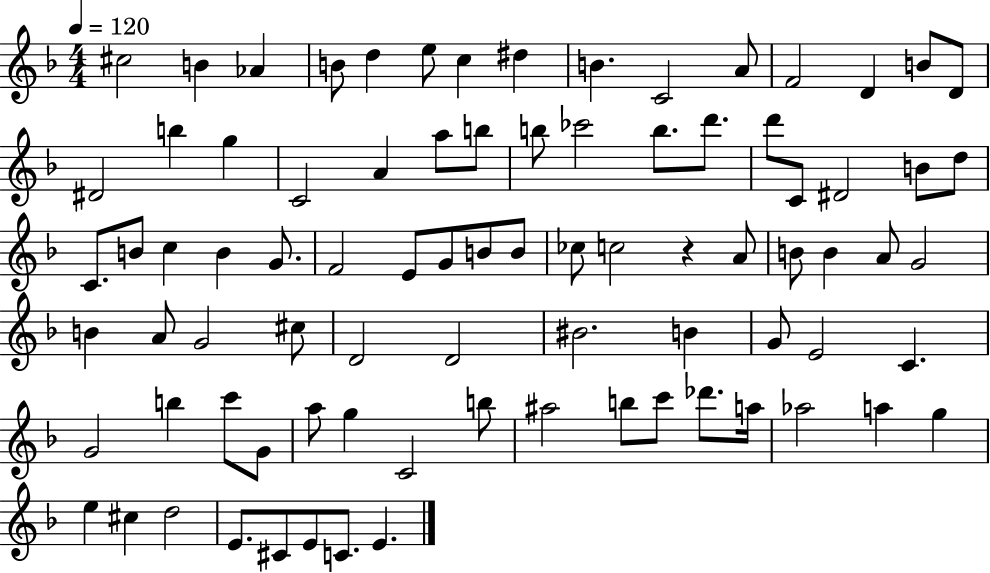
X:1
T:
M:4/4
L:1/8
Q:1/4=120
K:F
^c4 =B2 _A2 | =B d2 e c2 ^d2 | =B3 C4 A | F4 D2 =B D |
^D4 =b2 g2 | C4 A2 a =b | =b _c'4 =b3/2 d'3/2 | d' C ^D4 =B =d |
C3/2 =B c2 =B2 G3/2 | F4 E G =B =B | _c =c4 z2 A | =B =B2 A G4 |
=B2 A G4 ^c | D4 D4 | ^B6 =B2 | G E4 C3 |
G4 =b2 c' G | a g2 C4 =b | ^a4 =b c' _d'3/2 =a/2 | _a4 =a2 g2 |
e2 ^c2 d4 | E3/2 ^C E =C3/2 E3 |]